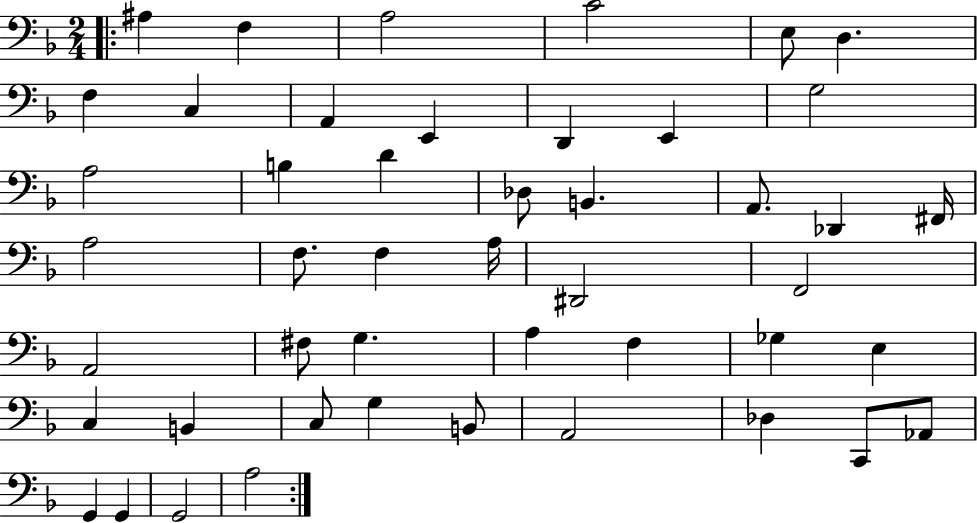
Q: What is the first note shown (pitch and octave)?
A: A#3